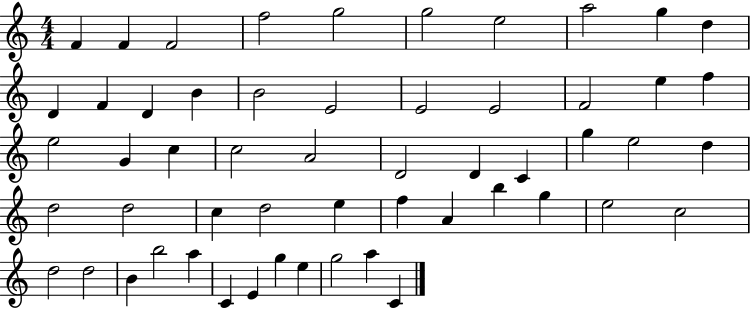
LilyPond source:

{
  \clef treble
  \numericTimeSignature
  \time 4/4
  \key c \major
  f'4 f'4 f'2 | f''2 g''2 | g''2 e''2 | a''2 g''4 d''4 | \break d'4 f'4 d'4 b'4 | b'2 e'2 | e'2 e'2 | f'2 e''4 f''4 | \break e''2 g'4 c''4 | c''2 a'2 | d'2 d'4 c'4 | g''4 e''2 d''4 | \break d''2 d''2 | c''4 d''2 e''4 | f''4 a'4 b''4 g''4 | e''2 c''2 | \break d''2 d''2 | b'4 b''2 a''4 | c'4 e'4 g''4 e''4 | g''2 a''4 c'4 | \break \bar "|."
}